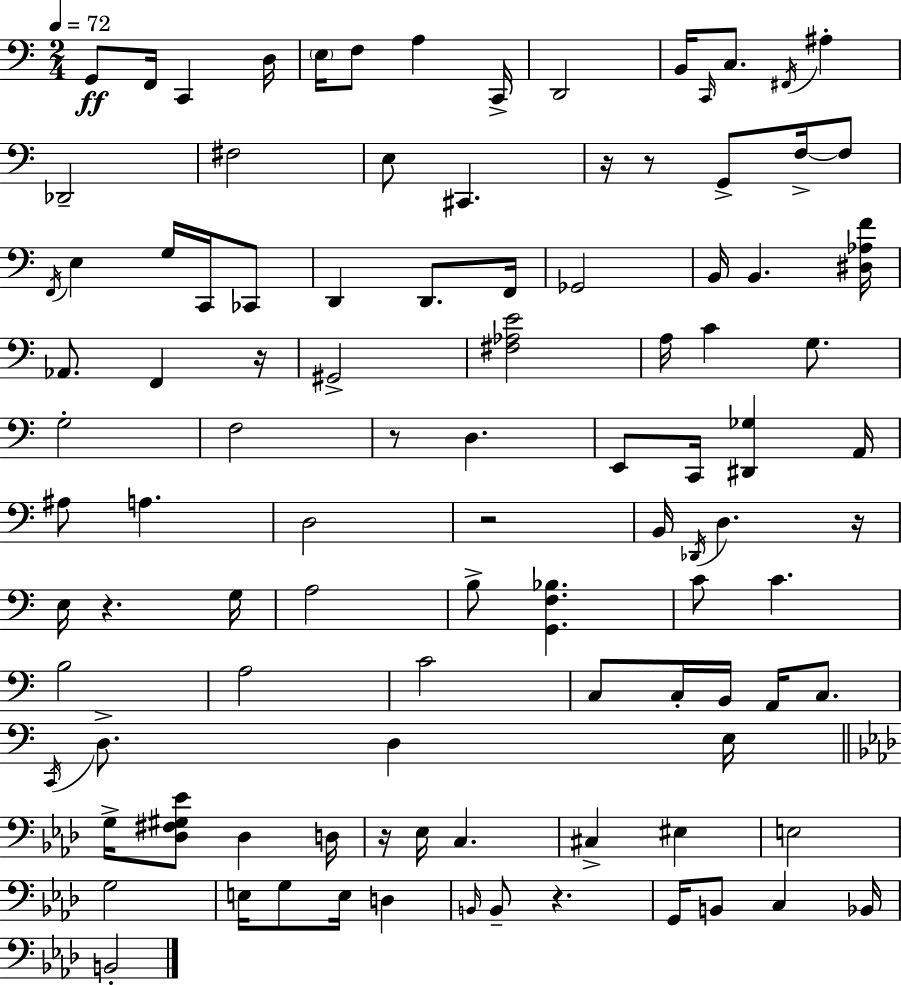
G2/e F2/s C2/q D3/s E3/s F3/e A3/q C2/s D2/h B2/s {C2/s} C3/e. {F#2/s} A#3/q Db2/h F#3/h E3/e C#2/q. R/s R/e G2/e F3/s F3/e {F2/s} E3/q G3/s C2/s Cb2/e D2/q D2/e. F2/s Gb2/h B2/s B2/q. [D#3,Ab3,F4]/s Ab2/e. F2/q R/s G#2/h [F#3,Ab3,E4]/h A3/s C4/q G3/e. G3/h F3/h R/e D3/q. E2/e C2/s [D#2,Gb3]/q A2/s A#3/e A3/q. D3/h R/h B2/s {Db2/s} D3/q. R/s E3/s R/q. G3/s A3/h B3/e [G2,F3,Bb3]/q. C4/e C4/q. B3/h A3/h C4/h C3/e C3/s B2/s A2/s C3/e. {C2/s} D3/e. D3/q E3/s G3/s [Db3,F#3,G#3,Eb4]/e Db3/q D3/s R/s Eb3/s C3/q. C#3/q E#3/q E3/h G3/h E3/s G3/e E3/s D3/q {B2/s} B2/e R/q. G2/s B2/e C3/q Bb2/s B2/h